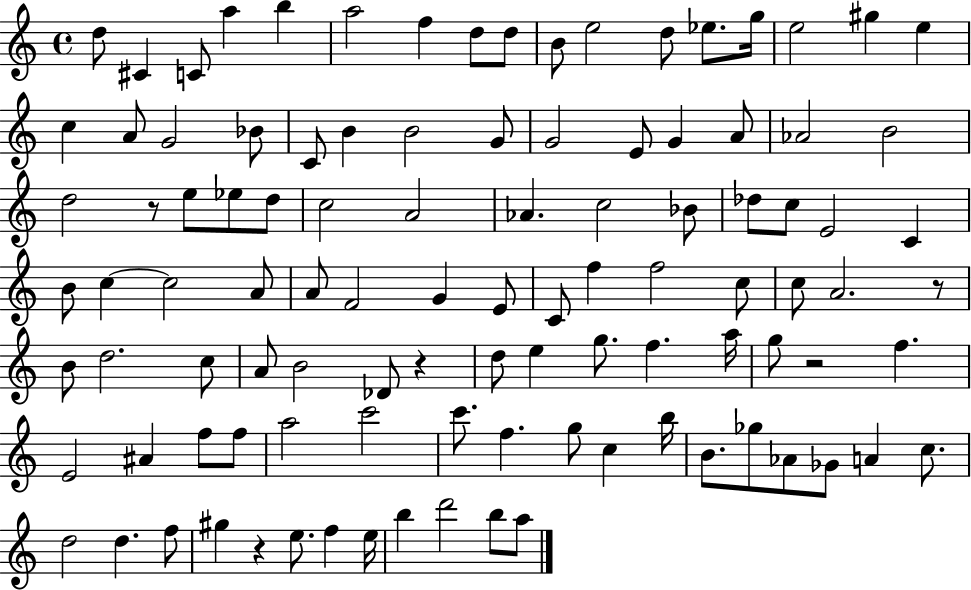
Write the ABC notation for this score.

X:1
T:
M:C
L:1/8
K:C
d ^C2 =C a2 b2 | a4 f2 d d | B e4 d _e3/2 g/2 | e4 ^g2 e2 |
c2 A G4 _B | C B2 B4 G | G4 E G2 A | _A4 B4 |
d4 z e _e d | c4 A4 | _A3 c4 _B | _d c E4 C2 |
B c2- c4 A | A F4 G2 E | C f2 f4 c | c A6 z |
B d6 c | A B4 _D z2 | d e2 g3/2 f3 a/2 | g z4 f3 |
E4 ^A2 f f | a4 c'4 | c'3/2 f3 g c2 b/2 | B3/2 _g _A _G =A2 c3/2 |
d4 d3 f | ^g2 z2 e3/2 f2 e/2 | b2 d'4 b a |]